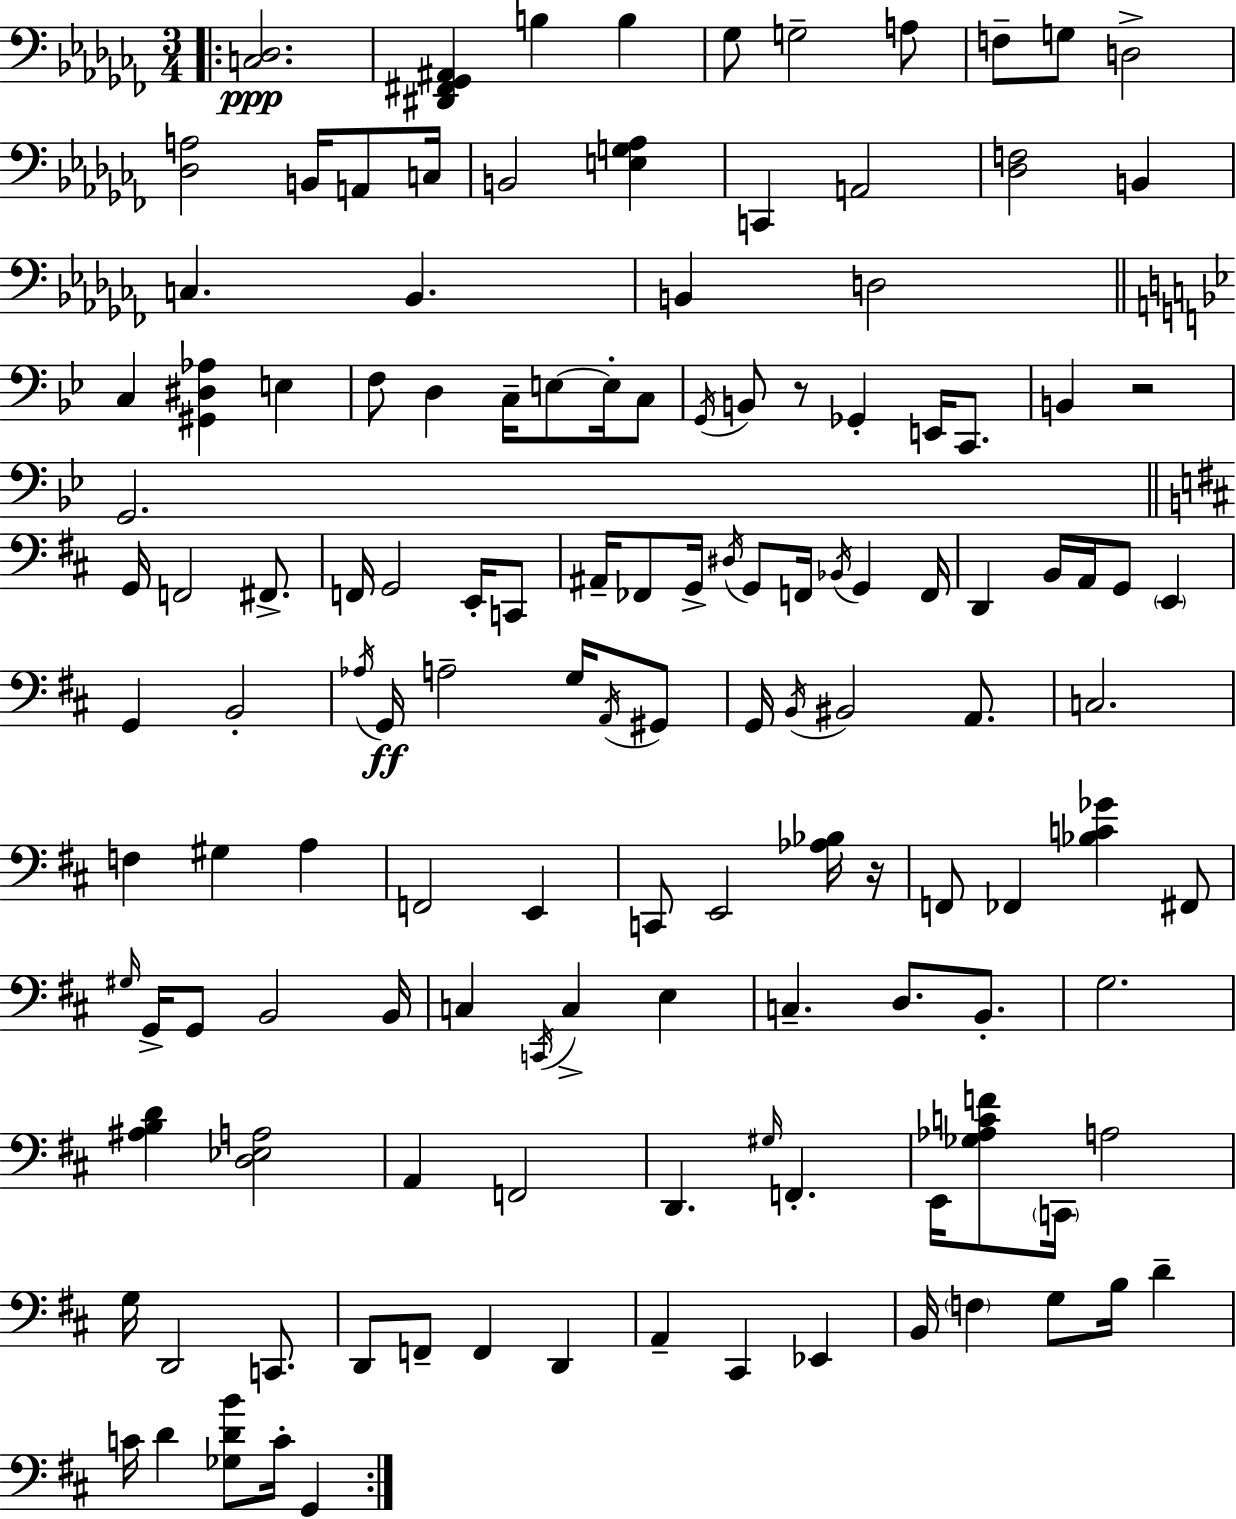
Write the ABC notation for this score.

X:1
T:
M:3/4
L:1/8
K:Abm clef=bass
|: !ppp![=C,D,]6 | [^D,,^F,,G,,^A,,]2 =B,2 =B,2 | G, !tenuto!=G,4 =A, | !tenuto!=F, =G, !accent!=D,4 |
[D,=A,]4 =B,,/2 =A,, =C,/2 | =B,,4 [=E,=G,A,]2 | =C,,2 =A,,4 | [D,=F,]4 =B,,2 |
=C,3 B,,3 | =B,,2 =D,4 ||
K:Gm clef=bass
C,2 [^G,,^D,_A,]2 =E,2 | F, D,2 !tenuto!C,/2 =E,- .=E,/2 C, | {/G,,/2} =B,, z ._G,,2 =E,,/2 C,,3/2 | =B,,2 z4 |
G,,6 ||
K:Bm clef=bass
G,,/2 =F,,4 !accent!^F,,3/2 | =F,,/2 G,,4 .E,,/2 =C,, | !tenuto!^A,,/2 _F,, !accent!G,,/2 {/^D,/2} G,, =F,,/2 {/_B,,/2} G,,2 =F,,/2 | D,,2 B,,/2 A,,/2 G,, E,,2 |
G,,2 .B,,4 | {/_A,/2} !ff!G,,/2 !tenuto!=A,4 G,/2 {/=A,,/2} ^G,, | G,,/2 {/B,,/2} ^B,,4 A,,3/2 | =C,6 |
=F,2 ^G,2 A,2 | =F,,4 E,,2 | =C,, E,,4 [_A,_B,]/2 z/2 | =F,, _F,,2 [_B,=C_G]2 ^F,, |
{^G,/2} !accent!=G,,/2 =G,, B,,4 B,,/2 | =C,2 {/=C,,/2} !accent!=C,2 E,2 | !tenuto!=C,3 D,3/2 .B,,3/2 | G,6 |
[^A,B,D]2 [D,_E,=A,]4 | A,,2 =F,,4 | D,,3 {^G,/2} .=F,,3 | E,,/2 [_G,_A,=C=F] =C,,/2 =A,4 |
G,/2 D,,4 =C,,3/2 | D,, !tenuto!=F,, =F,,2 D,,2 | !tenuto!A,,2 C,,2 _E,,2 | B,,/2 =F,2 G, B,/2 !tenuto!D2 |
=C/2 D2 [_G,DB] .=C/2 =G,,2 :|